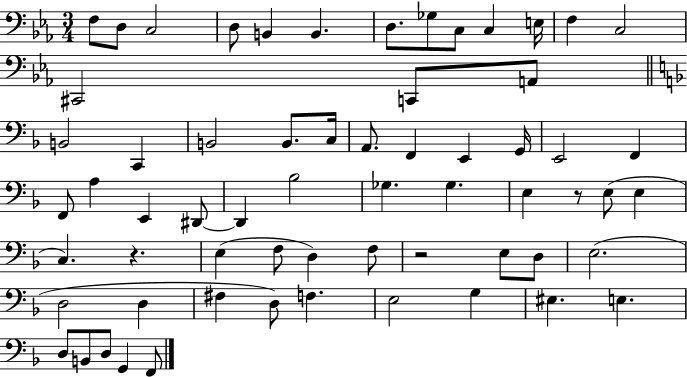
F3/e D3/e C3/h D3/e B2/q B2/q. D3/e. Gb3/e C3/e C3/q E3/s F3/q C3/h C#2/h C2/e A2/e B2/h C2/q B2/h B2/e. C3/s A2/e. F2/q E2/q G2/s E2/h F2/q F2/e A3/q E2/q D#2/e D#2/q Bb3/h Gb3/q. Gb3/q. E3/q R/e E3/e E3/q C3/q. R/q. E3/q F3/e D3/q F3/e R/h E3/e D3/e E3/h. D3/h D3/q F#3/q D3/e F3/q. E3/h G3/q E#3/q. E3/q. D3/e B2/e D3/e G2/q F2/e